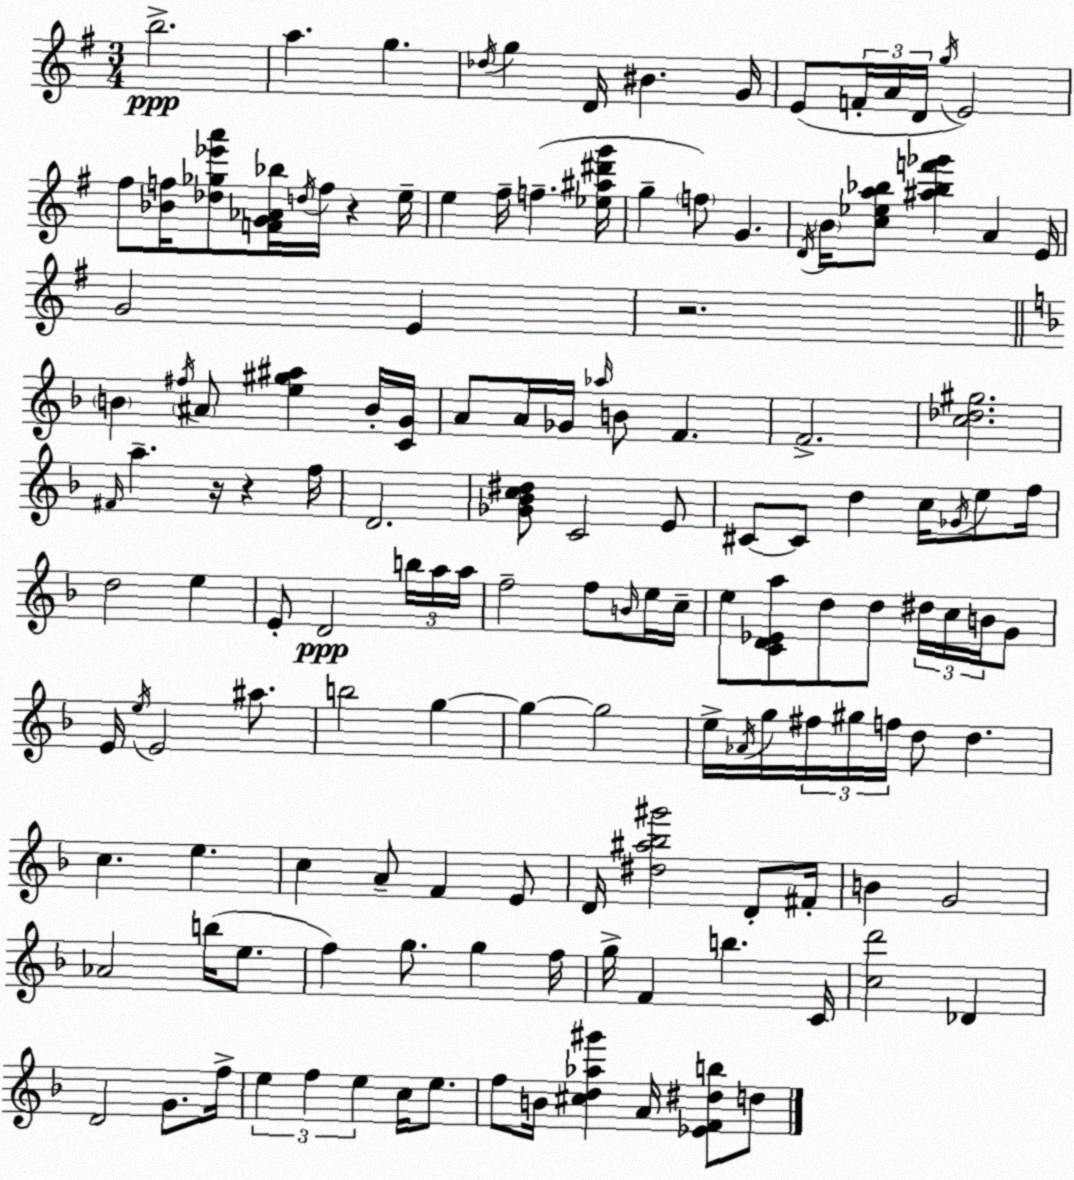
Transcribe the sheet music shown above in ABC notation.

X:1
T:
M:3/4
L:1/8
K:Em
!ppp!!accent!b6 | a3 g3 | {/_d/2} g2 =D/2 ^B3 G/2 | (E (3.=F/2 A/2 D/2 {/g/2} E4) |
f [_B=f]/2 [_d_g_e'a'] [=F=G_A_b]/2 {/=d/2} =f/2 z2 !tenuto!=e/2 | e2 !tenuto!f/2 (!tenuto!=f3 [_e^a^d'g']/2 | !tenuto!g2 =f) G3 | {/D/2} B/2 [c_ea_b] [^a_b=f'_g']2 =A2 =E/2 |
G4 E2 | z6 ||
K:F
=B2 {/^f/2} ^A [e^g^a]2 .=B/2 [C=G]/2 | A A/2 _G/2 {_a/2} =B F3 | !accent!F6 | [c_d^g]6 |
{^F/2} !tenuto!a3 z/2 z2 =f/2 | D6 | [_GBc^d] C4 E | ^C- ^C d2 =c/2 {/_G/2} e f/2 |
d4 e2 | .E !ppp!D4 (3=b/2 a/2 a/2 | !tenuto!f4 f {=B/2} e/2 !tenuto!c/2 | e [CD_Ea] d d (3^d/2 c/2 =B/2 G |
E/2 {/e/2} E4 ^a3/2 | =b4 g2- | g2- g4 | !accent!e/2 {/_A/2} g/2 (3^f/2 ^g/2 =f/2 d d3 |
c3 e3 | c2 !tenuto!A F2 E | D/2 [^d^ab^g']4 .=D .^F/2 | =B2 G4 |
_A4 (=b/2 e3/2 | f2) g3/2 g2 f/2 | !accent!g/2 F2 =b3 C/2 | [cd']4 _D2 |
D4 G3/2 !accent!f/2 | (3e2 f2 e2 c/2 e3/2 | f =B/2 [^cd_a^g']2 =A/2 [_EF^d=b] =d |]